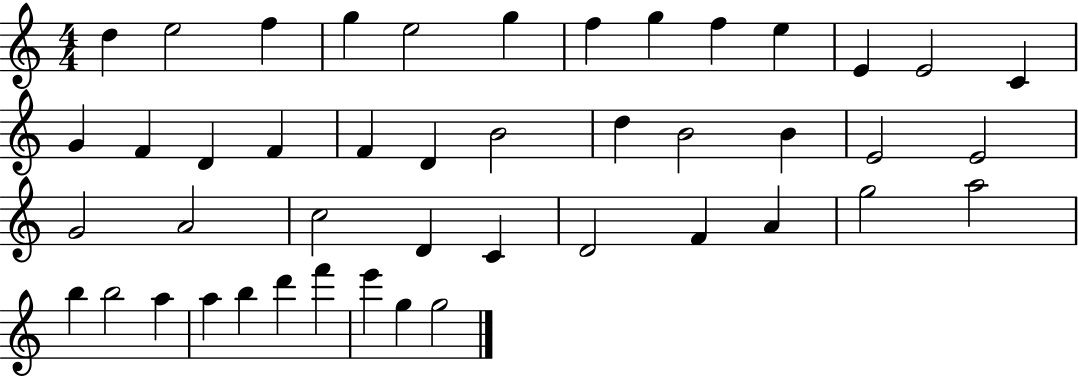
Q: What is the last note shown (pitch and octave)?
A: G5